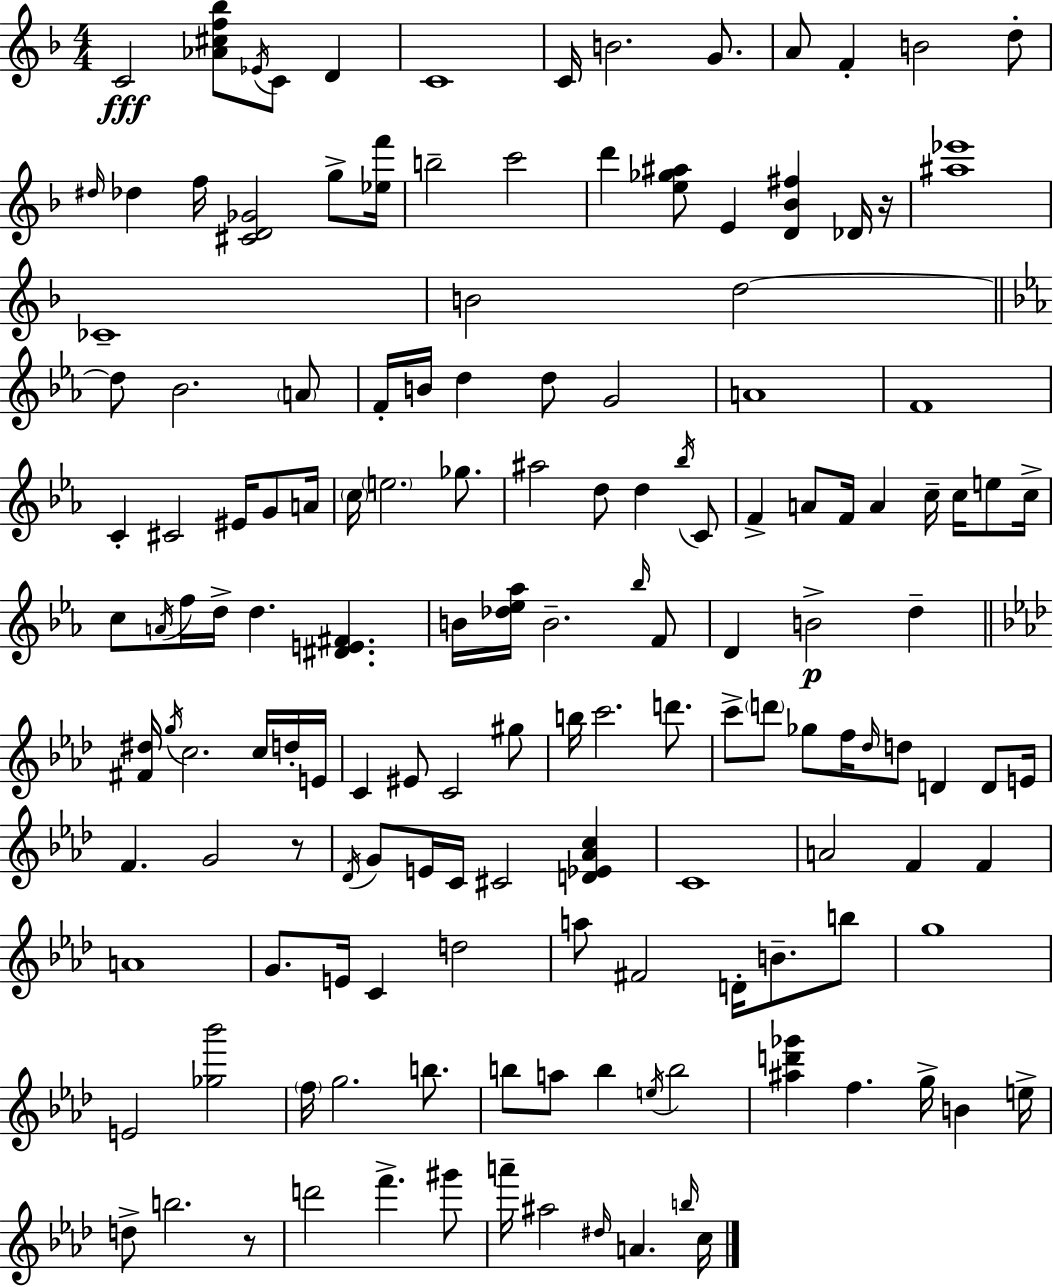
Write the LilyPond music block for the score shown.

{
  \clef treble
  \numericTimeSignature
  \time 4/4
  \key f \major
  c'2\fff <aes' cis'' f'' bes''>8 \acciaccatura { ees'16 } c'8 d'4 | c'1 | c'16 b'2. g'8. | a'8 f'4-. b'2 d''8-. | \break \grace { dis''16 } des''4 f''16 <cis' d' ges'>2 g''8-> <ees'' f'''>16 | b''2-- c'''2 | d'''4 <e'' ges'' ais''>8 e'4 <d' bes' fis''>4 des'16 r16 | <ais'' ees'''>1 | \break ces'1-- | b'2 d''2~ | \bar "||" \break \key c \minor d''8 bes'2. \parenthesize a'8 | f'16-. b'16 d''4 d''8 g'2 | a'1 | f'1 | \break c'4-. cis'2 eis'16 g'8 a'16 | \parenthesize c''16 \parenthesize e''2. ges''8. | ais''2 d''8 d''4 \acciaccatura { bes''16 } c'8 | f'4-> a'8 f'16 a'4 c''16-- c''16 e''8 c''16-> | \break c''8 \acciaccatura { a'16 } f''16 d''16-> d''4. <dis' e' fis'>4. | b'16 <des'' ees'' aes''>16 b'2.-- \grace { bes''16 } f'8 | d'4 b'2->\p d''4-- | \bar "||" \break \key aes \major <fis' dis''>16 \acciaccatura { g''16 } c''2. c''16 d''16-. e'16 | c'4 eis'8 c'2 gis''8 | b''16 c'''2. d'''8. | c'''8-> \parenthesize d'''8 ges''8 f''16 \grace { des''16 } d''8 d'4 d'8 e'16 | \break f'4. g'2 r8 | \acciaccatura { des'16 } g'8 e'16 c'16 cis'2 <d' ees' aes' c''>4 | c'1 | a'2 f'4 f'4 | \break a'1 | g'8. e'16 c'4 d''2 | a''8 fis'2 d'16-. b'8.-- b''8 | g''1 | \break e'2 <ges'' bes'''>2 | \parenthesize f''16 g''2. b''8. | b''8 a''8 b''4 \acciaccatura { e''16 } b''2 | <ais'' d''' ges'''>4 f''4. g''16-> b'4 e''16-> | \break d''8-> b''2. r8 | d'''2 f'''4.-> gis'''8 | a'''16-- ais''2 \grace { dis''16 } a'4. \grace { b''16 } c''16 | \bar "|."
}